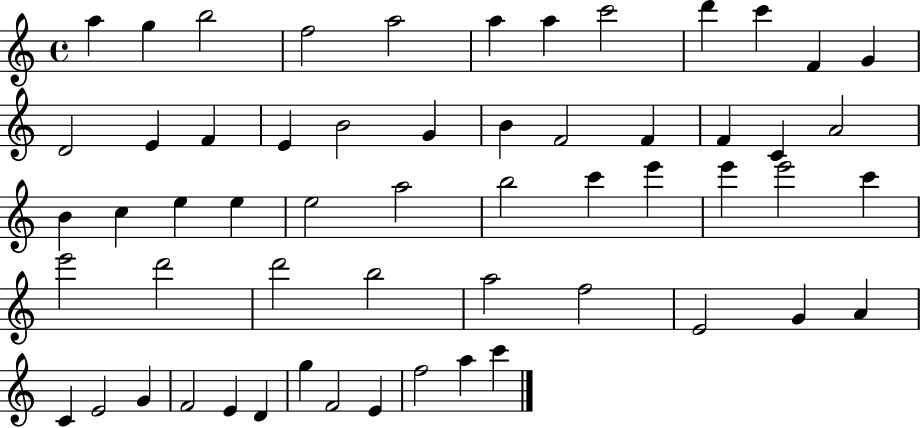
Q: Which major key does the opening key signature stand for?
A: C major